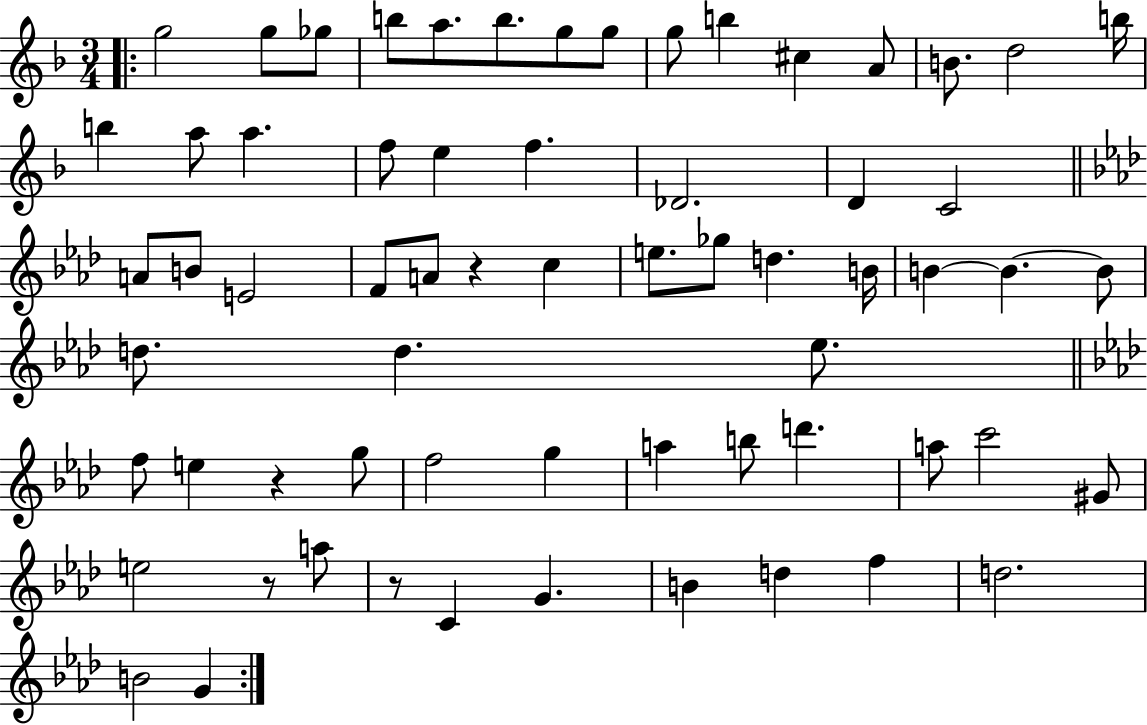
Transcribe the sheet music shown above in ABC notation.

X:1
T:
M:3/4
L:1/8
K:F
|: g4 g _g | =b a3/2 =b3/2 g g | g =b2 ^c2 A | =B3/2 d4 =b/2 |
=b2 a a3 | f e2 f3 | _D6 | D2 C4 ||
K:Ab
=A =B =E4 | F =A z2 c2 | =e3/2 _g =d3 =B/2 | =B2- =B3- =B |
=d3/2 =d3 e3/2 ||
K:Fm
f =e2 z2 g | f4 g2 | =a2 =b =d'3 | =a c'4 ^G |
=e4 z =a | z C2 G3 | =B2 =d2 f2 | =d6 |
=B4 G2 :|